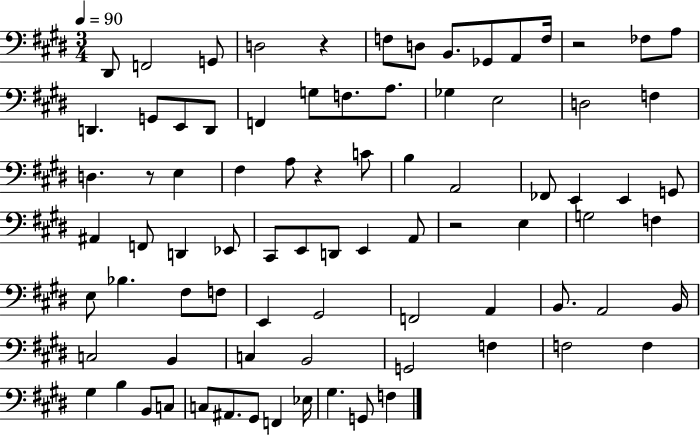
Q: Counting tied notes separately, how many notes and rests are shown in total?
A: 83